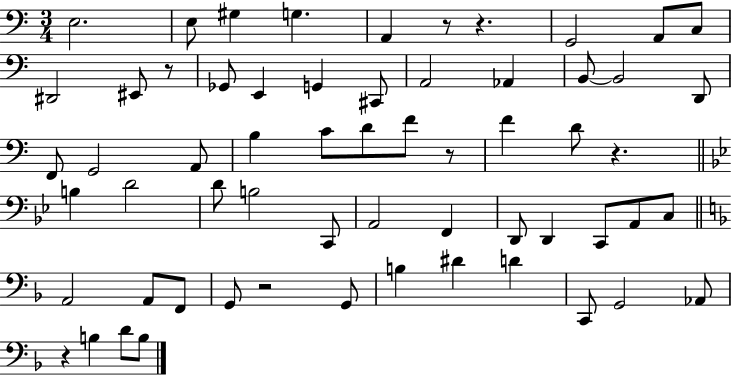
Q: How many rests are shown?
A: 7